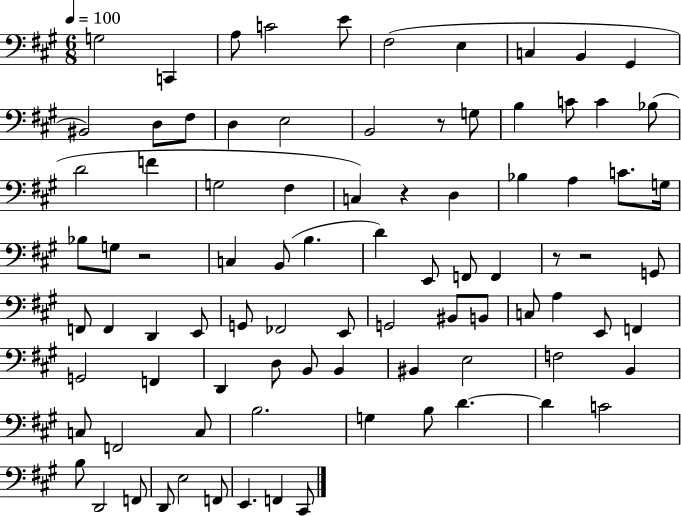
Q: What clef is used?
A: bass